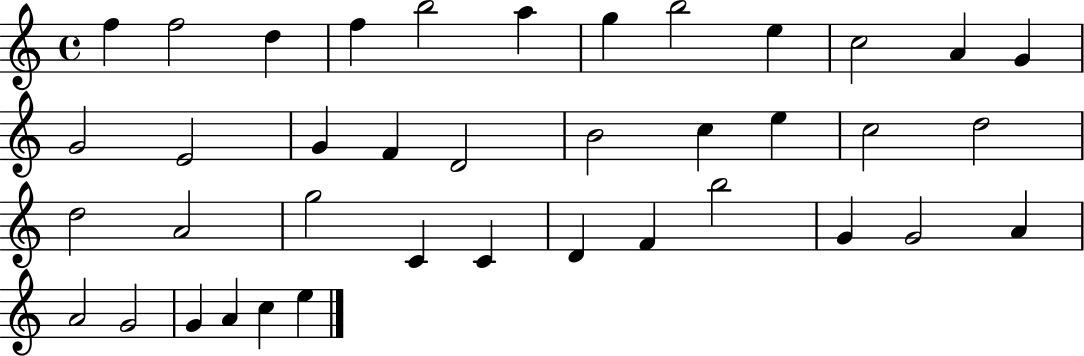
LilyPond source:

{
  \clef treble
  \time 4/4
  \defaultTimeSignature
  \key c \major
  f''4 f''2 d''4 | f''4 b''2 a''4 | g''4 b''2 e''4 | c''2 a'4 g'4 | \break g'2 e'2 | g'4 f'4 d'2 | b'2 c''4 e''4 | c''2 d''2 | \break d''2 a'2 | g''2 c'4 c'4 | d'4 f'4 b''2 | g'4 g'2 a'4 | \break a'2 g'2 | g'4 a'4 c''4 e''4 | \bar "|."
}